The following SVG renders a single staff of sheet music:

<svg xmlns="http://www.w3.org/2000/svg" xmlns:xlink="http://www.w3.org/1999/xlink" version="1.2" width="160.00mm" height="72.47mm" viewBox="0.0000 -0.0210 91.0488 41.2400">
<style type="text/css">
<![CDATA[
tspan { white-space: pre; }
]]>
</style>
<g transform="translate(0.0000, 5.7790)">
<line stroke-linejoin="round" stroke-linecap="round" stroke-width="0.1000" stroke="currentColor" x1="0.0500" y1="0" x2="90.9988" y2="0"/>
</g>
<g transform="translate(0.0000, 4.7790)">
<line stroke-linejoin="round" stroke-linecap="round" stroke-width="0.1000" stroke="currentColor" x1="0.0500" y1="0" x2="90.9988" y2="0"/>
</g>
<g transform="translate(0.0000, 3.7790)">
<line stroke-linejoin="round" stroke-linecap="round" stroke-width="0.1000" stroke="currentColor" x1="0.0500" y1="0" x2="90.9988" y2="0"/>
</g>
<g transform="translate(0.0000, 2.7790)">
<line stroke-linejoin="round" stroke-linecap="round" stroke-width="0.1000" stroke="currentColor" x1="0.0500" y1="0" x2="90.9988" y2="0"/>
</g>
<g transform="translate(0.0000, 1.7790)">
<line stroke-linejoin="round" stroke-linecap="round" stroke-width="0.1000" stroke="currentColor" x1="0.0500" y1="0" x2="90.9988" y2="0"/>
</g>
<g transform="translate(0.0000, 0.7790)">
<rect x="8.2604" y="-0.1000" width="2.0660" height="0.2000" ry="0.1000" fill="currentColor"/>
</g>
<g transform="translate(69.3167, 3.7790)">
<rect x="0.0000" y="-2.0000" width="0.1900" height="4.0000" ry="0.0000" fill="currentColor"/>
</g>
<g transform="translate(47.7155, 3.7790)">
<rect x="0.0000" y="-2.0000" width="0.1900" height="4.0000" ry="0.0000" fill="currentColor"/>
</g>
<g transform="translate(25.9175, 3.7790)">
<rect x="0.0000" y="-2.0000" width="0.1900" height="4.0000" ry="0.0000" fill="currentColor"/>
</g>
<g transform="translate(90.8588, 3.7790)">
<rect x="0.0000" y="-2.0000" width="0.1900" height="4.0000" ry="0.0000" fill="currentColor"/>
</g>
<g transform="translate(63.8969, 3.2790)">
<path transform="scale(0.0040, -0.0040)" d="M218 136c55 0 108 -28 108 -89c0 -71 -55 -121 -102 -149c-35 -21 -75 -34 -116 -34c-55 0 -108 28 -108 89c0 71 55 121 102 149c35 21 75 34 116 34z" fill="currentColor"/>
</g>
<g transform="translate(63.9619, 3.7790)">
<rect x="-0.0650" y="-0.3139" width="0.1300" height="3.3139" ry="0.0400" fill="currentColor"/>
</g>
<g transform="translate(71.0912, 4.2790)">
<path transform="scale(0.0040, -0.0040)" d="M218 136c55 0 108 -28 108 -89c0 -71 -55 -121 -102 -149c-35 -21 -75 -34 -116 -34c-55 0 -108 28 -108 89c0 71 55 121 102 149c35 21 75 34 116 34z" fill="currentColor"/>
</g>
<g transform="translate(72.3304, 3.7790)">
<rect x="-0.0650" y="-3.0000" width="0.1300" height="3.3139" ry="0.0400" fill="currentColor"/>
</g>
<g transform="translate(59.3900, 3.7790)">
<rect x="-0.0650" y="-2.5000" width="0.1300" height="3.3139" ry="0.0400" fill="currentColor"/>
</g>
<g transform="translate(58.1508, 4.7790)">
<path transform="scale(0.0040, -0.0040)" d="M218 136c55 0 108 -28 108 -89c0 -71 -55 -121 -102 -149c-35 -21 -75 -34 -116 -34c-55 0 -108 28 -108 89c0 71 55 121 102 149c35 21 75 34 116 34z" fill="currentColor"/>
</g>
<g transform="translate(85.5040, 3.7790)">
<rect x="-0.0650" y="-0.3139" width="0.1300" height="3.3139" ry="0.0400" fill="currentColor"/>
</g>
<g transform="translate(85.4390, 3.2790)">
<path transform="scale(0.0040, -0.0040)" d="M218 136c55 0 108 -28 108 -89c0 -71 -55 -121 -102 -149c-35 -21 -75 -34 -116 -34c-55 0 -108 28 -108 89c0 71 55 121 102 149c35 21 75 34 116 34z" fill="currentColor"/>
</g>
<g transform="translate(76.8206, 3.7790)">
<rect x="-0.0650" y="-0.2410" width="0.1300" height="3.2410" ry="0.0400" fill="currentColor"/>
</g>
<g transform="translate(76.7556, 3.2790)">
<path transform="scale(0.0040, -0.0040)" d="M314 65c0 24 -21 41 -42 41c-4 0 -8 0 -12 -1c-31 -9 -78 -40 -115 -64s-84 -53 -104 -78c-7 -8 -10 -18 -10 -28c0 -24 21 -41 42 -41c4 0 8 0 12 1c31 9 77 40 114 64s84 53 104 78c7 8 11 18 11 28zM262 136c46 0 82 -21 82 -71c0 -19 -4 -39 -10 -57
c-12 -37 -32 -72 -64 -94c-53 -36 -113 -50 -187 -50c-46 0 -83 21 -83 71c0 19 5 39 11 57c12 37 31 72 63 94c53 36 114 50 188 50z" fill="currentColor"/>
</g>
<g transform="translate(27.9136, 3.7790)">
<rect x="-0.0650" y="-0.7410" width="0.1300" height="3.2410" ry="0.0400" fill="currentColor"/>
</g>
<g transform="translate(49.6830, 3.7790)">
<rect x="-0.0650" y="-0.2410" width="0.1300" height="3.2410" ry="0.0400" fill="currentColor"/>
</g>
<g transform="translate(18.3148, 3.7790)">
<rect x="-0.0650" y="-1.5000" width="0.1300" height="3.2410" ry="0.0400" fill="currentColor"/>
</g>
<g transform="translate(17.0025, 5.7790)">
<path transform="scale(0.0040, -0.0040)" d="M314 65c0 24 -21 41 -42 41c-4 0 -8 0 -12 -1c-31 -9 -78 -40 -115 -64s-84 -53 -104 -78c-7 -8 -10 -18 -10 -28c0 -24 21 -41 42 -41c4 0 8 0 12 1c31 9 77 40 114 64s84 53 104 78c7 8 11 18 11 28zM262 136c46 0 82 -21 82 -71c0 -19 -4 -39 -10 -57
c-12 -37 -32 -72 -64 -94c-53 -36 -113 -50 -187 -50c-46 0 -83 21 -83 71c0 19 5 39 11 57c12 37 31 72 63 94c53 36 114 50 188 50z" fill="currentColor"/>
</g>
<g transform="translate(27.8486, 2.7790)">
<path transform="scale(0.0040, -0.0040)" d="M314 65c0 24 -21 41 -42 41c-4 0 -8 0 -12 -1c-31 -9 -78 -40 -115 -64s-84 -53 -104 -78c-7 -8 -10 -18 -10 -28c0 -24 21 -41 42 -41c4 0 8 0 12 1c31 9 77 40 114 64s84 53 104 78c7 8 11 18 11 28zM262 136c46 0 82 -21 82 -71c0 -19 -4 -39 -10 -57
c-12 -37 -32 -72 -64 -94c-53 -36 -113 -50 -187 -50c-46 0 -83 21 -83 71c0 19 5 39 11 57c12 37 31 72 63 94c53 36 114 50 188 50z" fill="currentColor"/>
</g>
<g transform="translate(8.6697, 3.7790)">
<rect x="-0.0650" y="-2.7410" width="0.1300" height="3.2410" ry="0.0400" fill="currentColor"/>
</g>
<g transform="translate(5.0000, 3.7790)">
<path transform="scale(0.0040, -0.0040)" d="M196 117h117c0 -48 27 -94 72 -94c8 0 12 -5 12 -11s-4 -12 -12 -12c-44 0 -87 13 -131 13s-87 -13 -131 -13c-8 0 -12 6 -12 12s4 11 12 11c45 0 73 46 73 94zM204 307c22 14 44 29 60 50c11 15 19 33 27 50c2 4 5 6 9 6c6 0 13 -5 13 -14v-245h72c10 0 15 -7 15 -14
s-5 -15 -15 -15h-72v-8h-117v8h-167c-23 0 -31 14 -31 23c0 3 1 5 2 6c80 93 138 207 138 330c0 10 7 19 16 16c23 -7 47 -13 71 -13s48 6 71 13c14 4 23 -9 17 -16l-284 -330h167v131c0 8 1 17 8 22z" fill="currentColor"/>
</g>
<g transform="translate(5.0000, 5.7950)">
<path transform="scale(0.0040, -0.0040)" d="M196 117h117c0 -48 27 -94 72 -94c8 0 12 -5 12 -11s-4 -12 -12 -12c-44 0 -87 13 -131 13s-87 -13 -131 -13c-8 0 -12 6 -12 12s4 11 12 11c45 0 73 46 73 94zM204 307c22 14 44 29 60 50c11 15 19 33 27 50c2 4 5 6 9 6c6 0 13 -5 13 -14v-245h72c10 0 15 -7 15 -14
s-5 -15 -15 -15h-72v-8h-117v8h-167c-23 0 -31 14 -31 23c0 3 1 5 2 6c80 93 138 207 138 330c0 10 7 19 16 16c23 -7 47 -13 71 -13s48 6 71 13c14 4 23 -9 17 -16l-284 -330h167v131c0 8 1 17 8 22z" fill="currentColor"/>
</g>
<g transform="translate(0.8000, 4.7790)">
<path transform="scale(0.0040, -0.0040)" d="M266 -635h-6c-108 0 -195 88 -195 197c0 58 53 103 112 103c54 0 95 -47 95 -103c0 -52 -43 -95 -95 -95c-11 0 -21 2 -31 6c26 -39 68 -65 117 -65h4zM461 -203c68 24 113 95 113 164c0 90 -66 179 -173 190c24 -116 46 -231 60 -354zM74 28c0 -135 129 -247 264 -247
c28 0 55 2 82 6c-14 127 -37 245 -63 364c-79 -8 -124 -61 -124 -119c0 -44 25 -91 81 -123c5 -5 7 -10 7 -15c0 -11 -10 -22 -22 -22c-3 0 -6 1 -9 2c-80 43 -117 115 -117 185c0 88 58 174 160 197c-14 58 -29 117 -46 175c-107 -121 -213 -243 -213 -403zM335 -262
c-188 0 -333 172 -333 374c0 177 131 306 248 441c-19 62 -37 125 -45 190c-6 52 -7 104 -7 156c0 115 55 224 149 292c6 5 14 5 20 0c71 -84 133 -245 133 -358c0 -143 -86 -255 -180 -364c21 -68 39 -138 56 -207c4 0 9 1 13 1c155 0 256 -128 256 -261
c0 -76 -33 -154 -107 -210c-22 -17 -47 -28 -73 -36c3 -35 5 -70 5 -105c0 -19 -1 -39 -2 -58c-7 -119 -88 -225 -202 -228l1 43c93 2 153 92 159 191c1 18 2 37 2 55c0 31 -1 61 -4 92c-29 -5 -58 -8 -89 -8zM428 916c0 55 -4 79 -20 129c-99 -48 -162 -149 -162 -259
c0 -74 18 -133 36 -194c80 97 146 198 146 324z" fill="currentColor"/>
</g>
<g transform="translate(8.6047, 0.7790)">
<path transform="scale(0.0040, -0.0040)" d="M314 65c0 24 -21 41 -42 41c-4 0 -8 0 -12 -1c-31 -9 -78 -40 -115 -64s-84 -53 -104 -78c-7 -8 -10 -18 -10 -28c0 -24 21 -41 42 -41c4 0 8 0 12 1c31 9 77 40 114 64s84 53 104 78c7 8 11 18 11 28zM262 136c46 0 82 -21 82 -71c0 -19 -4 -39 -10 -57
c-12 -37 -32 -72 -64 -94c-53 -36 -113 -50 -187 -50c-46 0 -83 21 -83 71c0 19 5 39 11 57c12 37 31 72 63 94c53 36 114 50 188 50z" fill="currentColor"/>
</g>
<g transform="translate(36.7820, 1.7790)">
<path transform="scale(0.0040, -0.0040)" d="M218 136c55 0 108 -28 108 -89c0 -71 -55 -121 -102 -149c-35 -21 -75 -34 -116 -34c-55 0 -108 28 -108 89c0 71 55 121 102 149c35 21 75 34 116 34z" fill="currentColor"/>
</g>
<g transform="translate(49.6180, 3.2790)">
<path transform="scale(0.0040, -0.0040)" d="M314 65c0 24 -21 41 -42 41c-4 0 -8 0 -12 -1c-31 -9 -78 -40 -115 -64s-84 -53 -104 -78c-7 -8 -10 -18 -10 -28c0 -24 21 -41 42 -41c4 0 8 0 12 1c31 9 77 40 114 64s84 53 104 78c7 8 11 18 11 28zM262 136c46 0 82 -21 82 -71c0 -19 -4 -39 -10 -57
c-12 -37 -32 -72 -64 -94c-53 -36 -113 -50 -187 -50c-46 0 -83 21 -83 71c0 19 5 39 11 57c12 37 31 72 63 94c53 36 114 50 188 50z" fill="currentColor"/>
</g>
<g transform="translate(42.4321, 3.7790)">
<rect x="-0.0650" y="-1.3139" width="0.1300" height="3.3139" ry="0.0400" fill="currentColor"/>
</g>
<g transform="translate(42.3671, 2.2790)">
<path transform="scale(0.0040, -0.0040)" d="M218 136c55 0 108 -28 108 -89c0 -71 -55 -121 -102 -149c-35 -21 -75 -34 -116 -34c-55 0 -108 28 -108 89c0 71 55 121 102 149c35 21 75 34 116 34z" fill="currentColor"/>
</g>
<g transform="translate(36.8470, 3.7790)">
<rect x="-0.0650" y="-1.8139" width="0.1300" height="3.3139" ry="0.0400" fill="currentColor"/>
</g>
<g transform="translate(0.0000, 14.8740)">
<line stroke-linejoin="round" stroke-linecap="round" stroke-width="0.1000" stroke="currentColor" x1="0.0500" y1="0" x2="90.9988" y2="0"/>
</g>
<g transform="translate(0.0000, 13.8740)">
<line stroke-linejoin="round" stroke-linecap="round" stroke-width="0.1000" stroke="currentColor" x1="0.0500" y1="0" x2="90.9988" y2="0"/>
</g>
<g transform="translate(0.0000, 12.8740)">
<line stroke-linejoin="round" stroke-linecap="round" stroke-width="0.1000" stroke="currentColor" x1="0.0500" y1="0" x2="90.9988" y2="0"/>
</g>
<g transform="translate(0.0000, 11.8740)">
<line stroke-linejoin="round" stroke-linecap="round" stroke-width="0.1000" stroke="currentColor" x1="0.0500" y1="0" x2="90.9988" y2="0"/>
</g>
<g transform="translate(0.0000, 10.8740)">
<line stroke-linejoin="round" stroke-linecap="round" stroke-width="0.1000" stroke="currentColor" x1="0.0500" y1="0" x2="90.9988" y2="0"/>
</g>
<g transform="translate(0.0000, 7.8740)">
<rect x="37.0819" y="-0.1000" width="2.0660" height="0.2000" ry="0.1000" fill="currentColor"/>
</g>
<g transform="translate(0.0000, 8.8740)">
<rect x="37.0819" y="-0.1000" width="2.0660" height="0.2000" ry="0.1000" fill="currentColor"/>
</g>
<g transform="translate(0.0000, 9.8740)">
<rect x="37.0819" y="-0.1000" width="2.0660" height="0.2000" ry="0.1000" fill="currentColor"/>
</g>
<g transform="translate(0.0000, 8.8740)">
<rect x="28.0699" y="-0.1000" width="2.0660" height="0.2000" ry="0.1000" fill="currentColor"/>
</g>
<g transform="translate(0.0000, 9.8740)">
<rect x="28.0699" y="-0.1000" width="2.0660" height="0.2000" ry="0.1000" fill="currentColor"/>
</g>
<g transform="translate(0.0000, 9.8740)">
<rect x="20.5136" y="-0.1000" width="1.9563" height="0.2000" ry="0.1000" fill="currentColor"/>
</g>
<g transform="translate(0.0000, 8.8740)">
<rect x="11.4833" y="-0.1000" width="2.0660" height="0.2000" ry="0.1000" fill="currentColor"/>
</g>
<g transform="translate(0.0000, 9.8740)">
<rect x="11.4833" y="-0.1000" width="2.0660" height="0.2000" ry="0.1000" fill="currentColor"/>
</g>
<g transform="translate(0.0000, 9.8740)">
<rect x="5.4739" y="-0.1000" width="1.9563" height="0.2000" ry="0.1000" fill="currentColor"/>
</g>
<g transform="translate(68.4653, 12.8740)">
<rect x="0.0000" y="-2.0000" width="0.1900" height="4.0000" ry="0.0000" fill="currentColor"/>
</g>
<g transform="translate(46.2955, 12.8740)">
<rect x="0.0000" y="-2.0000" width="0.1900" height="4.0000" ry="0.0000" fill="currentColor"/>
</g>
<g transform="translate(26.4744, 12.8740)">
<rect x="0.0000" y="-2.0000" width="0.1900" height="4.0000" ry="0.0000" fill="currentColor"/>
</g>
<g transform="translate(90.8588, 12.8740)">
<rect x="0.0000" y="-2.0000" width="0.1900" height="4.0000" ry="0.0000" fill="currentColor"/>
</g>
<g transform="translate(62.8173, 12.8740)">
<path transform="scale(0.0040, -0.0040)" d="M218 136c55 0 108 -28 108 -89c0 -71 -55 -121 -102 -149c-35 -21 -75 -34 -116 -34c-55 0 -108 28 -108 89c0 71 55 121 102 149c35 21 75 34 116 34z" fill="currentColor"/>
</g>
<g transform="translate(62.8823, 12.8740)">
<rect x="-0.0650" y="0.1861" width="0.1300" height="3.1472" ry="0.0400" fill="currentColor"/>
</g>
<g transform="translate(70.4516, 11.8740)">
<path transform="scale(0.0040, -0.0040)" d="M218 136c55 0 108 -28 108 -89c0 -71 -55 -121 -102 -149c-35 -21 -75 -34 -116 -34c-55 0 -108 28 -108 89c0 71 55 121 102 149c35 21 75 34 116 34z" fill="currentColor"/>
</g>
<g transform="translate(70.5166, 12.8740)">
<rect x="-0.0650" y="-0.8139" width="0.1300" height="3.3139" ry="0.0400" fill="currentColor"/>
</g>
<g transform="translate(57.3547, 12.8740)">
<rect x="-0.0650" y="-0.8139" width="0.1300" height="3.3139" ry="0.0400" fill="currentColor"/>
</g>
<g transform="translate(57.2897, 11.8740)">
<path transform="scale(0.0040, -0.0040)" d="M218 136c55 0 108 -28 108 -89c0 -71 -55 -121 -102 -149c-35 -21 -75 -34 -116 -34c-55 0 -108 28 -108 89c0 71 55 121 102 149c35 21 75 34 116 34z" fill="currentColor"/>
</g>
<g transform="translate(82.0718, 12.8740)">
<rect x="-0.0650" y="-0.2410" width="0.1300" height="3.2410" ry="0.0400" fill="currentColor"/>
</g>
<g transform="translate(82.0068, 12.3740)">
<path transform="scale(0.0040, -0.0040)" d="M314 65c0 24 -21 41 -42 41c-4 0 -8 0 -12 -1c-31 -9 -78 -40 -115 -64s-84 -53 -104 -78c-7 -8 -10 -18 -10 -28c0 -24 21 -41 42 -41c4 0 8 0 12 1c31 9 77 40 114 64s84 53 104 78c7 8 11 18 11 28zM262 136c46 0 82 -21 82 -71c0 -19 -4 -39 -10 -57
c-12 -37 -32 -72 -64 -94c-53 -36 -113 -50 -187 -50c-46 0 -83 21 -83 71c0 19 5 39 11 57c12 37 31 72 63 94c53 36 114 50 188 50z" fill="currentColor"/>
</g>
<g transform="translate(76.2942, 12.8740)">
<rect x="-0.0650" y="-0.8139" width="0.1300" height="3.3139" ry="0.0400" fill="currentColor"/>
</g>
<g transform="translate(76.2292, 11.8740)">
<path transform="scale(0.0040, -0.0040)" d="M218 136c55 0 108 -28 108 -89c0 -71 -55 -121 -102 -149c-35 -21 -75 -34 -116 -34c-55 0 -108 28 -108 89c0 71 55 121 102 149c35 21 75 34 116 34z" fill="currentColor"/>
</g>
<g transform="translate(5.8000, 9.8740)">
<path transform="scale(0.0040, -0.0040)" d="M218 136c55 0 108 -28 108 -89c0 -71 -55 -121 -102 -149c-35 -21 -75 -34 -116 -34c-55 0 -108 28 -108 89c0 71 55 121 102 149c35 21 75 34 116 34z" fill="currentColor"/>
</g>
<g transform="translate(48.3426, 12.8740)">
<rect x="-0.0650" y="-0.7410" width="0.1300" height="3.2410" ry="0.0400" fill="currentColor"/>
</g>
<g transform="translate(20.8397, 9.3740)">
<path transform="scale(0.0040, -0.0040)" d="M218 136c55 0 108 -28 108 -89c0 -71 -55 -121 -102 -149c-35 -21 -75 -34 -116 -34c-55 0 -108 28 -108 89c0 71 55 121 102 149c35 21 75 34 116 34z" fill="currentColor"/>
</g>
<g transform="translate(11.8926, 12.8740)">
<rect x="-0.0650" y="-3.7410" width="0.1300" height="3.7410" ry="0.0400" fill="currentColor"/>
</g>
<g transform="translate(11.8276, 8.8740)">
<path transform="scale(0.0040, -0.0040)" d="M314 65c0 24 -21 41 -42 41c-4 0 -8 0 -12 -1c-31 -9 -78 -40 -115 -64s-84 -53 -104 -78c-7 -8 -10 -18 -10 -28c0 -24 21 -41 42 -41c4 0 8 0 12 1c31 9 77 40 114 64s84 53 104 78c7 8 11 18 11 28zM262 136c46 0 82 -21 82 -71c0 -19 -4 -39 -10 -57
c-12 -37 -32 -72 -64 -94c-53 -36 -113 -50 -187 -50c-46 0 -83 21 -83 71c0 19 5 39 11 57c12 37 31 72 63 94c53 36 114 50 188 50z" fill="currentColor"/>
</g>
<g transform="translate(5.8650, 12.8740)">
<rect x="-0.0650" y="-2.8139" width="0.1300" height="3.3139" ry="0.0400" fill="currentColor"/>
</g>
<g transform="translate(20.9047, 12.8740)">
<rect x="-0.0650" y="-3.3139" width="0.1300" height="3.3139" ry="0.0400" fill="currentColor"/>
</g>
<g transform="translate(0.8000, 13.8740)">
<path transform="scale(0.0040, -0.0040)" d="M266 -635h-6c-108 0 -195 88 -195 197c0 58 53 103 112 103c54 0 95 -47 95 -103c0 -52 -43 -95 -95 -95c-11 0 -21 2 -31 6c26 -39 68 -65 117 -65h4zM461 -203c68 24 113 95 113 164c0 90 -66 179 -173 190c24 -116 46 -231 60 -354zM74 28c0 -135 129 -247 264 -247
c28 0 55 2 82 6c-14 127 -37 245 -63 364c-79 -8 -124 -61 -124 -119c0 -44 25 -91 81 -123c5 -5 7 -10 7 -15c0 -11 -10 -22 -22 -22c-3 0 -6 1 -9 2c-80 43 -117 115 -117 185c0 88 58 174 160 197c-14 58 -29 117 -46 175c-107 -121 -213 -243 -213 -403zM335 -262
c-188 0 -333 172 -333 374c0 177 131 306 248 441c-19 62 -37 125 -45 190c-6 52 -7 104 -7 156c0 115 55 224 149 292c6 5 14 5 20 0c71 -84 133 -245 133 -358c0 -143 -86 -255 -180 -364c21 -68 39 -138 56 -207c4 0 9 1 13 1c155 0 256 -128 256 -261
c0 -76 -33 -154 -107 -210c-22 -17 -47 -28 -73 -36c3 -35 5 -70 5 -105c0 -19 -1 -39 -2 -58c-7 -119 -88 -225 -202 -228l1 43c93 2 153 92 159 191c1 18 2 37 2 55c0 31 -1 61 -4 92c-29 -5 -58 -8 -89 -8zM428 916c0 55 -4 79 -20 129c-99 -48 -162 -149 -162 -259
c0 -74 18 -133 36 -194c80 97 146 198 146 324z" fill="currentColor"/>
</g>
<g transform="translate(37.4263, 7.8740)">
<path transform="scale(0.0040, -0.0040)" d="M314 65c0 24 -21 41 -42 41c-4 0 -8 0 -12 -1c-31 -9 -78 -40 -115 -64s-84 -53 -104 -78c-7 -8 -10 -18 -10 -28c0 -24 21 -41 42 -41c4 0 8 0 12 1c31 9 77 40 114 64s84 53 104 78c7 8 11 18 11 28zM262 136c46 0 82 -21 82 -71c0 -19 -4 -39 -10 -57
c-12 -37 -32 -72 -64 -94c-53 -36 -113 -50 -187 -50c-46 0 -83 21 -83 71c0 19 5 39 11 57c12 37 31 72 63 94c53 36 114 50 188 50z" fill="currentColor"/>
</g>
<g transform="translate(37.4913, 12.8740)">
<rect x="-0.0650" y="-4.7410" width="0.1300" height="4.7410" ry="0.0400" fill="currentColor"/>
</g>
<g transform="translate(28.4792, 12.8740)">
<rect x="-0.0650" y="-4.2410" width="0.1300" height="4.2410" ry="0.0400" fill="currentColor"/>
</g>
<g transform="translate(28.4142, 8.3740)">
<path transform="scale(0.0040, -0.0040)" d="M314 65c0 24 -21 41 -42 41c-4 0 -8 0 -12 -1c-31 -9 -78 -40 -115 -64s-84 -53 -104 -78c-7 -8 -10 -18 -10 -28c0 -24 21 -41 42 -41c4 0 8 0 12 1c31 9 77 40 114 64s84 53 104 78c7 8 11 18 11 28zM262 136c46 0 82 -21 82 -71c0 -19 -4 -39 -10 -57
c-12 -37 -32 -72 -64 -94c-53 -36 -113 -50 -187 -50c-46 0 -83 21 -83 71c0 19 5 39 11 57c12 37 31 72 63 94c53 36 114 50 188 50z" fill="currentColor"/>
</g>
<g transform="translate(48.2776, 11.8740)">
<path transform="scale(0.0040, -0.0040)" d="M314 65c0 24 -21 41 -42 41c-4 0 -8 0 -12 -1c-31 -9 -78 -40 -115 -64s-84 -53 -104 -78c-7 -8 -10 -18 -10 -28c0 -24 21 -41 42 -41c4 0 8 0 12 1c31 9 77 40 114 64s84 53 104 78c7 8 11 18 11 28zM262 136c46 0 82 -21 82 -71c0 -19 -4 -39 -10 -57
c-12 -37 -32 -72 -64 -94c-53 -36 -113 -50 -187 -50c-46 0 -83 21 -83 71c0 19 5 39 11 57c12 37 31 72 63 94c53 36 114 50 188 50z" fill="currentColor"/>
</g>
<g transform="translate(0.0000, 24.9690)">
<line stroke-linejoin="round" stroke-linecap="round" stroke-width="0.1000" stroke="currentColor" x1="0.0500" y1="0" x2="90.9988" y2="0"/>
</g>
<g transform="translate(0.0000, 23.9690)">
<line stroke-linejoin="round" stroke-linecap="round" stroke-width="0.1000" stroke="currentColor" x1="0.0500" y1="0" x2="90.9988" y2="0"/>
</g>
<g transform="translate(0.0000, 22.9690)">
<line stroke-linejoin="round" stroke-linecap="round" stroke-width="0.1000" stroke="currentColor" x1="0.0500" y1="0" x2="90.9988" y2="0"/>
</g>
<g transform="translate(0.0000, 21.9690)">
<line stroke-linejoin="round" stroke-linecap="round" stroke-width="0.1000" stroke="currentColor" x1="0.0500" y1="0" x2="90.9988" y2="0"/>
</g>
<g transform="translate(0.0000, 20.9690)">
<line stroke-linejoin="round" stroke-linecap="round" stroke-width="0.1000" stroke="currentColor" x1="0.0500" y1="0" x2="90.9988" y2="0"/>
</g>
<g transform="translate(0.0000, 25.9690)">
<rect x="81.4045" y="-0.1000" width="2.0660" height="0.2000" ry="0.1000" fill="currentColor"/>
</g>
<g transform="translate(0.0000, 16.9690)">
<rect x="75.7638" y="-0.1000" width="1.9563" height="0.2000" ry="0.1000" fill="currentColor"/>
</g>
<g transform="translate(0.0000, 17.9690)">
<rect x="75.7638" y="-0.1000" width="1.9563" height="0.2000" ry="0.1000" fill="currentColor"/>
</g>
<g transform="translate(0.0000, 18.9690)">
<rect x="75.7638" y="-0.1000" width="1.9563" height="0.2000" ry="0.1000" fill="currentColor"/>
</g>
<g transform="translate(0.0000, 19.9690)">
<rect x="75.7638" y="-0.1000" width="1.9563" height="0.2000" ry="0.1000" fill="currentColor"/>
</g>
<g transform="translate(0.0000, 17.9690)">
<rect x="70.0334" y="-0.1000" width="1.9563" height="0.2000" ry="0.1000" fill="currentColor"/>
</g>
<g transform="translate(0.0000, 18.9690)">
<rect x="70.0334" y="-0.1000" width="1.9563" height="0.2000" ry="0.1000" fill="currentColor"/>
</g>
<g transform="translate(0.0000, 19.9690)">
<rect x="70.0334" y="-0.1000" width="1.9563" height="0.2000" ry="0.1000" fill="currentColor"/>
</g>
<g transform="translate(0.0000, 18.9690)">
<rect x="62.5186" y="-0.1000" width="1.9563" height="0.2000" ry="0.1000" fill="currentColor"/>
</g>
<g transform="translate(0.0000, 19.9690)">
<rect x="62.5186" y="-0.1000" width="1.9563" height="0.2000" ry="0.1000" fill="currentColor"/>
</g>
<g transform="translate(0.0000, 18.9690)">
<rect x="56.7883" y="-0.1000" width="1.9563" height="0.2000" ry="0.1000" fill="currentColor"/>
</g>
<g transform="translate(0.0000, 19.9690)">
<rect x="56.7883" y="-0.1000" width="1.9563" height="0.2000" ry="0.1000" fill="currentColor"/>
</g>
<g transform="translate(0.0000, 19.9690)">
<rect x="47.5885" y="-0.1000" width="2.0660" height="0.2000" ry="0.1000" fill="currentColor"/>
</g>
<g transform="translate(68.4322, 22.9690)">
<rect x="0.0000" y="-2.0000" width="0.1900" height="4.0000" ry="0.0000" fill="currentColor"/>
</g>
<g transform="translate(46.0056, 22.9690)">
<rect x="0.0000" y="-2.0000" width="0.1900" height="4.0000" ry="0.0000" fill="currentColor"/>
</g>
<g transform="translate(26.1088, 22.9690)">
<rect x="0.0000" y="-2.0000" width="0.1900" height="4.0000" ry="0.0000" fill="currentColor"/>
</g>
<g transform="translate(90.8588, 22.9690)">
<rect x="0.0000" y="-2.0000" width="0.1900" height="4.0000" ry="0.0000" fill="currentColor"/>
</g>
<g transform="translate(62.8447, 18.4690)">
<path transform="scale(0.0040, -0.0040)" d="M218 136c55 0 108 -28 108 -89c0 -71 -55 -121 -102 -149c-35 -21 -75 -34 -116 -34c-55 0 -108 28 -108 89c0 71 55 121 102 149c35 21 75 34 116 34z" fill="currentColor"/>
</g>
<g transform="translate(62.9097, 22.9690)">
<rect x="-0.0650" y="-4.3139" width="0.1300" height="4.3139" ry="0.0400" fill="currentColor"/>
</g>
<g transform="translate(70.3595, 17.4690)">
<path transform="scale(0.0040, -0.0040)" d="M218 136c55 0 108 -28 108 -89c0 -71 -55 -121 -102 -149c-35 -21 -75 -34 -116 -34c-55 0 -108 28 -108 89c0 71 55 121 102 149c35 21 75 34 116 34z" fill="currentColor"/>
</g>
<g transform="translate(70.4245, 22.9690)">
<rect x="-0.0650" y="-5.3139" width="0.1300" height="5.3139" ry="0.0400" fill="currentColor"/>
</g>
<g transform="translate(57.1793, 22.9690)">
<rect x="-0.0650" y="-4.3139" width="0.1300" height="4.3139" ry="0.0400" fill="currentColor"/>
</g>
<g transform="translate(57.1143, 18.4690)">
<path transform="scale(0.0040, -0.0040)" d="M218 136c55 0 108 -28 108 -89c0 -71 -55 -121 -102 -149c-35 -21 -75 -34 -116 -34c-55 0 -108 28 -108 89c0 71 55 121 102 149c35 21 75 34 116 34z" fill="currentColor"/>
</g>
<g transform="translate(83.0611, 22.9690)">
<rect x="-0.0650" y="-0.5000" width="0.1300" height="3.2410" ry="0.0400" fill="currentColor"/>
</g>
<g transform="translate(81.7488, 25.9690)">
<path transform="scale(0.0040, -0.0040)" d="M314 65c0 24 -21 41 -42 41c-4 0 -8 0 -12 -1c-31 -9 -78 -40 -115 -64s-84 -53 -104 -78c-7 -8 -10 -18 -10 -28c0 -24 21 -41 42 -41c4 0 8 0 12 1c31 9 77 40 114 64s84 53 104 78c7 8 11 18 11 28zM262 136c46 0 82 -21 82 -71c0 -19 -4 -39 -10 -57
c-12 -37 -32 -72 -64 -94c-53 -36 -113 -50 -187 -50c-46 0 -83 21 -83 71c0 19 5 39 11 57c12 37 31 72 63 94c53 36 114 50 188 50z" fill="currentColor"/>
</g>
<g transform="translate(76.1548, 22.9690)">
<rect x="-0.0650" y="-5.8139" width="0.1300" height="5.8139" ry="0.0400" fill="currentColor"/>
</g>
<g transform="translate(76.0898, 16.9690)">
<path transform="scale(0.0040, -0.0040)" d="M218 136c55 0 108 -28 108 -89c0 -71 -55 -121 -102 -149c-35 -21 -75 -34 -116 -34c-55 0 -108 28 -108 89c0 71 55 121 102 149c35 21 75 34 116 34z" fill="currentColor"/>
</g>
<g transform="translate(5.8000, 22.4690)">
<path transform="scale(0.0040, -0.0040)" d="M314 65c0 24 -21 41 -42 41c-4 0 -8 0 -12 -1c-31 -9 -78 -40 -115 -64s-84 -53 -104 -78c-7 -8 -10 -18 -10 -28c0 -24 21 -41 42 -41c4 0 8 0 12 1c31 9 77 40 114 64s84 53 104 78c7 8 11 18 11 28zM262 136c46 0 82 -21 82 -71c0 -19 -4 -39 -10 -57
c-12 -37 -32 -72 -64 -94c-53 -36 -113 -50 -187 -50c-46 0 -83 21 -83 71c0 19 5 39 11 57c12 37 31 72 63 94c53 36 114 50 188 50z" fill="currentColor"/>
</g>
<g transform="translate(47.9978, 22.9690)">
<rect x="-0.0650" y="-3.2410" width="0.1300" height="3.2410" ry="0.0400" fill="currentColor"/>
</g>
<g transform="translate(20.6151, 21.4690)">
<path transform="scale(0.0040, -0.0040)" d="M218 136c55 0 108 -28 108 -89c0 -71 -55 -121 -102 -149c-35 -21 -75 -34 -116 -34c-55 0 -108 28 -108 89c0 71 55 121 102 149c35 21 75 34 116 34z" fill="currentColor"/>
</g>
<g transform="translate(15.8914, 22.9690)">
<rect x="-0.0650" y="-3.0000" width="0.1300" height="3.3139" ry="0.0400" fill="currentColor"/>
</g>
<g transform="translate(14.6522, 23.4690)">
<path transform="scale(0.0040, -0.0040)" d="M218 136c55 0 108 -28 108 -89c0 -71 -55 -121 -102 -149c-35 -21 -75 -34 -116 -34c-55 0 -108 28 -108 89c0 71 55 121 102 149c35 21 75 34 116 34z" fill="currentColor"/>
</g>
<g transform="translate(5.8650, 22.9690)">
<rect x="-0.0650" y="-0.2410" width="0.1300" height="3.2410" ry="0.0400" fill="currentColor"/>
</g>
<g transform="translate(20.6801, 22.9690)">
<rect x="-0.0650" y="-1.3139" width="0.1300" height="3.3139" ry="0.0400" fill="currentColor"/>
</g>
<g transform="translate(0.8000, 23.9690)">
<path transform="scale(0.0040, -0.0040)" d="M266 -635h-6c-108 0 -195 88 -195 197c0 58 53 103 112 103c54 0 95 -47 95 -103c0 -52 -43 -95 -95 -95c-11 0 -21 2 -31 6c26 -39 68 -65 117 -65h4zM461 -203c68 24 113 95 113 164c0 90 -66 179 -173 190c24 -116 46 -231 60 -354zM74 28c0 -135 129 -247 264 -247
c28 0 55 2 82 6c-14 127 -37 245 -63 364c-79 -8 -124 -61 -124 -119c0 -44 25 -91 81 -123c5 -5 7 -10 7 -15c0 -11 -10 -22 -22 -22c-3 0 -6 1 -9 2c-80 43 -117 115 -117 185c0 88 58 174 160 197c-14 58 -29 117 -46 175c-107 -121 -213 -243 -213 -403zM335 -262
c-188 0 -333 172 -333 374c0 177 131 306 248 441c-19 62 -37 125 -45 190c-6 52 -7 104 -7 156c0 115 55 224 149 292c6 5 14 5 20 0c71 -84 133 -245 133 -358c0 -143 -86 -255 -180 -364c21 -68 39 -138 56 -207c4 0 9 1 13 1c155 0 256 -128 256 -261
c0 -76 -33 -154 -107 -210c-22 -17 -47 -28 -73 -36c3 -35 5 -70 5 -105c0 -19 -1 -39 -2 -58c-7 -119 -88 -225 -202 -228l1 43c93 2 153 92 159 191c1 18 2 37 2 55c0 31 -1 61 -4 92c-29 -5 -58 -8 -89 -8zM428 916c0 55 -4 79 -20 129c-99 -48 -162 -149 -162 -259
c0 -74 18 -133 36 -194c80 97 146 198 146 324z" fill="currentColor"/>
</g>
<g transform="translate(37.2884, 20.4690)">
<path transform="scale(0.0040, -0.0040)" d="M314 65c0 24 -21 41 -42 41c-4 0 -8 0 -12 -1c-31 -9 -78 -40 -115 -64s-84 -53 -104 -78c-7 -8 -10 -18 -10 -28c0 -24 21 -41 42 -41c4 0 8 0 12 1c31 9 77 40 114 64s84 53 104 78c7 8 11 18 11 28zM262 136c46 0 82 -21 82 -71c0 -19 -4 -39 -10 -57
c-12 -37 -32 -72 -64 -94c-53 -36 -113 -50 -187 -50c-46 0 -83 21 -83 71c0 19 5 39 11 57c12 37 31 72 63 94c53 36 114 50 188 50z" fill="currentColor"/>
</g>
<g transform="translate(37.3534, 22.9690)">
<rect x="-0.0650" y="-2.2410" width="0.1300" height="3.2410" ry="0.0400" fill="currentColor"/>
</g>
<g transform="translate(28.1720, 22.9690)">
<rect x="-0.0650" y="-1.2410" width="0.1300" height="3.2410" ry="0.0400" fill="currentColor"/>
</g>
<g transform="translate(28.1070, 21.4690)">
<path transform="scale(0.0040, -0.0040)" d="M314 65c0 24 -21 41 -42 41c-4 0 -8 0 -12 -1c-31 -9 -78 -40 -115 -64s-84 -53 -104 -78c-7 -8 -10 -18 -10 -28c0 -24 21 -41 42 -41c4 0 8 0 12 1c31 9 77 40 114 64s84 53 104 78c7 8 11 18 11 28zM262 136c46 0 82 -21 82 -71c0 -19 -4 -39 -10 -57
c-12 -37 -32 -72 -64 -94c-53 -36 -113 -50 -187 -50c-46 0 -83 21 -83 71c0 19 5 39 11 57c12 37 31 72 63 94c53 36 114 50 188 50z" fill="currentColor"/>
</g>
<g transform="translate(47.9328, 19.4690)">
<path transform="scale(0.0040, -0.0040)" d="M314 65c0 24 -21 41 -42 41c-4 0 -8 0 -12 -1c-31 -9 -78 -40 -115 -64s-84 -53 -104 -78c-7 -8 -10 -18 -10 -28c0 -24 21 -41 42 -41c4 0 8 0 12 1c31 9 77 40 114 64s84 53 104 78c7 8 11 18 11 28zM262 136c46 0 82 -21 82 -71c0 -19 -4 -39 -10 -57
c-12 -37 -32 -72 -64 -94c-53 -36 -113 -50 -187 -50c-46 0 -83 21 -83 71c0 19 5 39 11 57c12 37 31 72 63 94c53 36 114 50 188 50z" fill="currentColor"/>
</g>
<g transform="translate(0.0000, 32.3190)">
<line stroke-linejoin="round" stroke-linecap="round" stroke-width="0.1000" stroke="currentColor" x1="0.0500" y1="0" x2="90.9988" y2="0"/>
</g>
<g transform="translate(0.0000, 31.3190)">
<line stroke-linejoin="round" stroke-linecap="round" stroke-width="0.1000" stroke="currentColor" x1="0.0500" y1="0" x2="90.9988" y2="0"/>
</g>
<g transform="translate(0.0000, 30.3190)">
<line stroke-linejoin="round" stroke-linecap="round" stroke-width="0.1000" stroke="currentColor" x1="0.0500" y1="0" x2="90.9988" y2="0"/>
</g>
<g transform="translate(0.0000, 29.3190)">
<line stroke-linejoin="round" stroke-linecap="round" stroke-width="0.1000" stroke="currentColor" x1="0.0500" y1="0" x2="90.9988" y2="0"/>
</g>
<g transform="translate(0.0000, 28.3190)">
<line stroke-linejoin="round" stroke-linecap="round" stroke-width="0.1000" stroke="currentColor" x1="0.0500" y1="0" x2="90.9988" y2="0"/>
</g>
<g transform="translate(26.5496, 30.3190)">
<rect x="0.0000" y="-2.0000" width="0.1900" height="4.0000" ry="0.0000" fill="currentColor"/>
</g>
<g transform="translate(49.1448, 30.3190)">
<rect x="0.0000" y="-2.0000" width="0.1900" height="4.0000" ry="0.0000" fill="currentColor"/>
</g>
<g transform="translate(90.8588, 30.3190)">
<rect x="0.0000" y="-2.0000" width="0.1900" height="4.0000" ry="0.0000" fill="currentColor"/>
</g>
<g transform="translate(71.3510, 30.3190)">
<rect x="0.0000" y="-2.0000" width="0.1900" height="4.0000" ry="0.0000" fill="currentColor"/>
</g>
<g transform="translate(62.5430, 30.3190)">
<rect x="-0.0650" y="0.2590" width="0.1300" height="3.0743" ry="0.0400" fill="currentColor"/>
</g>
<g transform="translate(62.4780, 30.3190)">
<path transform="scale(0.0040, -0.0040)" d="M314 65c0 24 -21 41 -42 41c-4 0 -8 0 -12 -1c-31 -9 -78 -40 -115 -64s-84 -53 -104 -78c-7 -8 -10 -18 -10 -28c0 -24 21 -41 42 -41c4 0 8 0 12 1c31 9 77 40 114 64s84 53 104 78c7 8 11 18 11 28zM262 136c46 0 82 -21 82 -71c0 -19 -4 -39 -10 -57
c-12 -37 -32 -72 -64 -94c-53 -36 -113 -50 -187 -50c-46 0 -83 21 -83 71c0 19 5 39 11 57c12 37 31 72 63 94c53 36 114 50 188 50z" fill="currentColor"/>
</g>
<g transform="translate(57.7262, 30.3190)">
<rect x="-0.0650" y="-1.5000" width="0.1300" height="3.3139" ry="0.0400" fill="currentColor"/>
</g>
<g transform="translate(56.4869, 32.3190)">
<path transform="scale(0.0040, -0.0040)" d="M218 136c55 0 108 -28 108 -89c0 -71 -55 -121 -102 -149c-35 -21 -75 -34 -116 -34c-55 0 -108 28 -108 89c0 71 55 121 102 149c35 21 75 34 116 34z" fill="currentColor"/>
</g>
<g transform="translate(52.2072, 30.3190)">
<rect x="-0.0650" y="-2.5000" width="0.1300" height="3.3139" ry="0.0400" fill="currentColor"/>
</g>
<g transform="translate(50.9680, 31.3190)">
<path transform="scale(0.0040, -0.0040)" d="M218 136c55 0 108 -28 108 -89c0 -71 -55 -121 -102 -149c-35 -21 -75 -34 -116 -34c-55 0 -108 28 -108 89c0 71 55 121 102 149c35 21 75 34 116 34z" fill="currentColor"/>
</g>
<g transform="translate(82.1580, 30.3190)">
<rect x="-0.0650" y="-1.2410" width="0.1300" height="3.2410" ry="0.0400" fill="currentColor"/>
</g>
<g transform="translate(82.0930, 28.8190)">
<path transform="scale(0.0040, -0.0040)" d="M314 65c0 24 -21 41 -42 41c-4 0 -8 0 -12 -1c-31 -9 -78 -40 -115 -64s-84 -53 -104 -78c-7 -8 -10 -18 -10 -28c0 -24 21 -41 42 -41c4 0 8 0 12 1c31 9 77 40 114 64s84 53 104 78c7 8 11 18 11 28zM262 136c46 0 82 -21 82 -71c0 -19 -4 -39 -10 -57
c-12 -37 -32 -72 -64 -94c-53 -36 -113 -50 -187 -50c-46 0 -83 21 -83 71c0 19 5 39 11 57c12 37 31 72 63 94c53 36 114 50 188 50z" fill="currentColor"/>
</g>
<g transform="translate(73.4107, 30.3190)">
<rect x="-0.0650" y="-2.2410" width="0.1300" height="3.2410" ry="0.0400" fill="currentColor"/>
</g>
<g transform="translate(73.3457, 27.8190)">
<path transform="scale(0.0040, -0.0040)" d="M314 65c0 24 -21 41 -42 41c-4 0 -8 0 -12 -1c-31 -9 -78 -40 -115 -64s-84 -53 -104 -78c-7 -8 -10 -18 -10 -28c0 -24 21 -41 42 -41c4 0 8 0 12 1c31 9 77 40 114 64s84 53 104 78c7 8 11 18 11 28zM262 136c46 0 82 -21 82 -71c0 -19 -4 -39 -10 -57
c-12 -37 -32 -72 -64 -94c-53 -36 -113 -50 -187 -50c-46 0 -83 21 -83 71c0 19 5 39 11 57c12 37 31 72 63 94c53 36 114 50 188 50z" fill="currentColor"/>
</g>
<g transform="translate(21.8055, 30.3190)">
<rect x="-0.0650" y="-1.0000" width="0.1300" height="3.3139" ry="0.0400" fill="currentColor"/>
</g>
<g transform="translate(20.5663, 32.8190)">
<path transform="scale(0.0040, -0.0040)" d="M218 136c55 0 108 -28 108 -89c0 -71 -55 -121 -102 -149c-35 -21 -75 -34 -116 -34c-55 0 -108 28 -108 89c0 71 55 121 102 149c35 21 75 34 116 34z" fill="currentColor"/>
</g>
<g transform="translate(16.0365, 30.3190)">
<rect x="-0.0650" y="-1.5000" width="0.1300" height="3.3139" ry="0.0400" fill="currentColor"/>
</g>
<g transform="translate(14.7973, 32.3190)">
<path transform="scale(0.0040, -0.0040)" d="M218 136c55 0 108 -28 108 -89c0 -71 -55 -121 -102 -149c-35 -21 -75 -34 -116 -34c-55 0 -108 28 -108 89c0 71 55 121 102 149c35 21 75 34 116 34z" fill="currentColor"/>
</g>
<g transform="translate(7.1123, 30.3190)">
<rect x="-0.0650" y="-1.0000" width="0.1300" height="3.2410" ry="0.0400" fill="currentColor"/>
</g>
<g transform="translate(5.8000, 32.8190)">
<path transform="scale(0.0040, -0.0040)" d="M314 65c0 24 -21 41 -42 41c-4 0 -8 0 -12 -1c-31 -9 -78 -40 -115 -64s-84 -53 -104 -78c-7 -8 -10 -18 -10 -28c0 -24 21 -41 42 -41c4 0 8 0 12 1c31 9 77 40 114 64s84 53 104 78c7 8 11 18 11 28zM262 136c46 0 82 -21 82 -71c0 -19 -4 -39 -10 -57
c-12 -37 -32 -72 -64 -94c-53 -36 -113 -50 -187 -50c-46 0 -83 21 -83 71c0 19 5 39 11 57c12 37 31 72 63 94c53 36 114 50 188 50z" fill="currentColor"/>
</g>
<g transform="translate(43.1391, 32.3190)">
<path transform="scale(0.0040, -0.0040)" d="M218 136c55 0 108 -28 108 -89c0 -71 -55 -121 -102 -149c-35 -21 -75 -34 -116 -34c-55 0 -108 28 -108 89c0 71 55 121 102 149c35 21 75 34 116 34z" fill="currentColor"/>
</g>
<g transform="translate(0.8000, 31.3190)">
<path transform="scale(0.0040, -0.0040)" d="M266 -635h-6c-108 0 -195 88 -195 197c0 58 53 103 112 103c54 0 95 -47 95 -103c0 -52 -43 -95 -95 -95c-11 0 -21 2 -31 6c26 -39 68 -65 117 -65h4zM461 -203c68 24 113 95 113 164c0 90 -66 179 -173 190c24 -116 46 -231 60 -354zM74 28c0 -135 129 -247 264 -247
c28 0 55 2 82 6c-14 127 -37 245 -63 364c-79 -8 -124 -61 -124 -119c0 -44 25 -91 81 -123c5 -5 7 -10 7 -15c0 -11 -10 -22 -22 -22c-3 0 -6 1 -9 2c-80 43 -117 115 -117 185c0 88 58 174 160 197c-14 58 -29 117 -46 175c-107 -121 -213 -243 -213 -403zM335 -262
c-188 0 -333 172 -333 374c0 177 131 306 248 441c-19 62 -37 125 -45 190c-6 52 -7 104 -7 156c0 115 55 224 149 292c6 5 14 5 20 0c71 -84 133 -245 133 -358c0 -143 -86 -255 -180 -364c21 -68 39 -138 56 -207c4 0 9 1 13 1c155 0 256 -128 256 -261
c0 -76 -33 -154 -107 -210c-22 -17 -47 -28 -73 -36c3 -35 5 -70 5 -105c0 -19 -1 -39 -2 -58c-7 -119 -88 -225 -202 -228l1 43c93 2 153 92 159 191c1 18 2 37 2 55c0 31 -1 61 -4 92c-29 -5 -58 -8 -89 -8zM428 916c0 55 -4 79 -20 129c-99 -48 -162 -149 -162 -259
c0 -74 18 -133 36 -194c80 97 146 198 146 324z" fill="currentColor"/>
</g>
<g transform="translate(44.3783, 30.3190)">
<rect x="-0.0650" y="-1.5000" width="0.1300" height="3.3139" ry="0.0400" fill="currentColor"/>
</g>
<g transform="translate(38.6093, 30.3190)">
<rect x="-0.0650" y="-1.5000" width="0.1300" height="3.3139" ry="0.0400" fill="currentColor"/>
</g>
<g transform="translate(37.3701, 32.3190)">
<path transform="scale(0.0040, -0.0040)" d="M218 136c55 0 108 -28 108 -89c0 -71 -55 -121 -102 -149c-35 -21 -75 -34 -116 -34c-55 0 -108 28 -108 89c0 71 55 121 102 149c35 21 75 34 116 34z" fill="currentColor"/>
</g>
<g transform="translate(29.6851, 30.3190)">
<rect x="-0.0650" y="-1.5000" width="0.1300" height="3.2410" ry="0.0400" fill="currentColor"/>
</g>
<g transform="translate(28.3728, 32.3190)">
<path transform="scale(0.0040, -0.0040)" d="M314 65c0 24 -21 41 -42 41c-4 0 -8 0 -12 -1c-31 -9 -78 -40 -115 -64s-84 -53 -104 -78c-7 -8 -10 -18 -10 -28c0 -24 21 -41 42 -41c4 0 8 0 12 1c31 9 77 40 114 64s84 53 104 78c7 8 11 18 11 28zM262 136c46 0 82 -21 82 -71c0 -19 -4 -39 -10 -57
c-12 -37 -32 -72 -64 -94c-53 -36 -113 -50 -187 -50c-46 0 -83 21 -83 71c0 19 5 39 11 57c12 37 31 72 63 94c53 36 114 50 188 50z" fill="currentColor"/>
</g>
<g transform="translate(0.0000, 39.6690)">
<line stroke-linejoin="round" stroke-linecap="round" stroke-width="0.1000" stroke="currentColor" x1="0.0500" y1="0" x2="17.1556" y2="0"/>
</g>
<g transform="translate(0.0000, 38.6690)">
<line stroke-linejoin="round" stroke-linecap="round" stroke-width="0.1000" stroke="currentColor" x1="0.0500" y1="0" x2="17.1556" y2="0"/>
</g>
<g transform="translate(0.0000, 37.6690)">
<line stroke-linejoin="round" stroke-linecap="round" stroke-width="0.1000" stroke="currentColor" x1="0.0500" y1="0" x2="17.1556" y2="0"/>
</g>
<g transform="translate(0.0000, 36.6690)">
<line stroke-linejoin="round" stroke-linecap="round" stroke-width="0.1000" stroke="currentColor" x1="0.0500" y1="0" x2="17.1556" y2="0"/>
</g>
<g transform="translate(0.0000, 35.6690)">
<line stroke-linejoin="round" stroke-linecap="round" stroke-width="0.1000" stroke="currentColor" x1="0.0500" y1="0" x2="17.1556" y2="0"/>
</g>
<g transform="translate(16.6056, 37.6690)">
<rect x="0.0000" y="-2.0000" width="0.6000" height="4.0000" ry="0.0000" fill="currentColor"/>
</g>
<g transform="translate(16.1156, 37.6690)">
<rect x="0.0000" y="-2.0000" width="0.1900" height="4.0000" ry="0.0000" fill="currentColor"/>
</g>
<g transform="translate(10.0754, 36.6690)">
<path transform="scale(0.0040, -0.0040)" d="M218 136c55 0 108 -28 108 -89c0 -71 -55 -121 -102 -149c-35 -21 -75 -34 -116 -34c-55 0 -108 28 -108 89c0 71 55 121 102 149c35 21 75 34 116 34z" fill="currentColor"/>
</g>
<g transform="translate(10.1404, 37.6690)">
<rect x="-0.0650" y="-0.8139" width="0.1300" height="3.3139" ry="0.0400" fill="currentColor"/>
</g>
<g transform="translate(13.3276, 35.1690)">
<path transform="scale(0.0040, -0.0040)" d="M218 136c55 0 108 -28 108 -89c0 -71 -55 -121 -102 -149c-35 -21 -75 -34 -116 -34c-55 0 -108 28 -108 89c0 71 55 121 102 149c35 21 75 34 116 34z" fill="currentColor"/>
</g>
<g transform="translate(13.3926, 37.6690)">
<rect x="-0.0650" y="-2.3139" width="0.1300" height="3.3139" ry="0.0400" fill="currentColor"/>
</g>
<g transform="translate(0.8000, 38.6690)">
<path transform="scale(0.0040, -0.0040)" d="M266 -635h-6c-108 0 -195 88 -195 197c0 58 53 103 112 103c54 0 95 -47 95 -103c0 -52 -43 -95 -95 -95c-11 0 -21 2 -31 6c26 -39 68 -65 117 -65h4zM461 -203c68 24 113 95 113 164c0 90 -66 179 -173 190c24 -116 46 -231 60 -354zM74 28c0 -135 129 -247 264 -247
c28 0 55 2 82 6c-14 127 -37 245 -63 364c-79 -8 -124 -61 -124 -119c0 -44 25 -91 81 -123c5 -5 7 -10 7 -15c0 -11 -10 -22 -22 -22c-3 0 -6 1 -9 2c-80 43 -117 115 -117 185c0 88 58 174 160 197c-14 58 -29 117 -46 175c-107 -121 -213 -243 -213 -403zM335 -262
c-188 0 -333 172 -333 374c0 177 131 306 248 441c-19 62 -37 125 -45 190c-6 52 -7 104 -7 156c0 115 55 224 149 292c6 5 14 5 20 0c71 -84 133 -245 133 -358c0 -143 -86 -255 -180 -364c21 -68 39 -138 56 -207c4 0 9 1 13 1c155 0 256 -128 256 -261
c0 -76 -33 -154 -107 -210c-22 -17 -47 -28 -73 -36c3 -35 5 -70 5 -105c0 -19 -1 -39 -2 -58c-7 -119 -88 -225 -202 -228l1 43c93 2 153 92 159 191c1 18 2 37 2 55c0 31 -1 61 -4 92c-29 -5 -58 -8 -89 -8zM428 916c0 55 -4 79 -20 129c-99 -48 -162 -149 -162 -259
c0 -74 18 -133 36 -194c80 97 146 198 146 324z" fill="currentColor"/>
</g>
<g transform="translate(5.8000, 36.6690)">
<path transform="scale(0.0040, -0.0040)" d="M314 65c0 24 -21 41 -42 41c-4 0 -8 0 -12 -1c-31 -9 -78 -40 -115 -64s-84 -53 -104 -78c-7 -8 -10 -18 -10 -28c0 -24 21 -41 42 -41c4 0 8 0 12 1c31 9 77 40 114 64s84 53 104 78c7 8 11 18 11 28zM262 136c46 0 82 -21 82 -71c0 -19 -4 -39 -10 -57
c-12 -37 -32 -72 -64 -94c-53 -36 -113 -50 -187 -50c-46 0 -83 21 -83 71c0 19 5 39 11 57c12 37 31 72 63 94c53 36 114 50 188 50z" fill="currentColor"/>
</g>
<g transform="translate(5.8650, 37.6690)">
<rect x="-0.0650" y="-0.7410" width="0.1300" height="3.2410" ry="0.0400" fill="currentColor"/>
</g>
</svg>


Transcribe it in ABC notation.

X:1
T:
M:4/4
L:1/8
K:C
a4 E4 | d4 f2 e2 | c4 G2 c2 | A2 c4 c2 |
a2 c'4 b2 | d'4 e'4 | d4 d2 B2 | d2 d2 c4 |
c4 A2 e2 | e4 g4 | b4 d'2 d'2 | f'2 g'2 C4 |
D4 E2 D2 | E4 E2 E2 | G2 E2 B4 | g4 e4 |
d4 d2 g2 |]